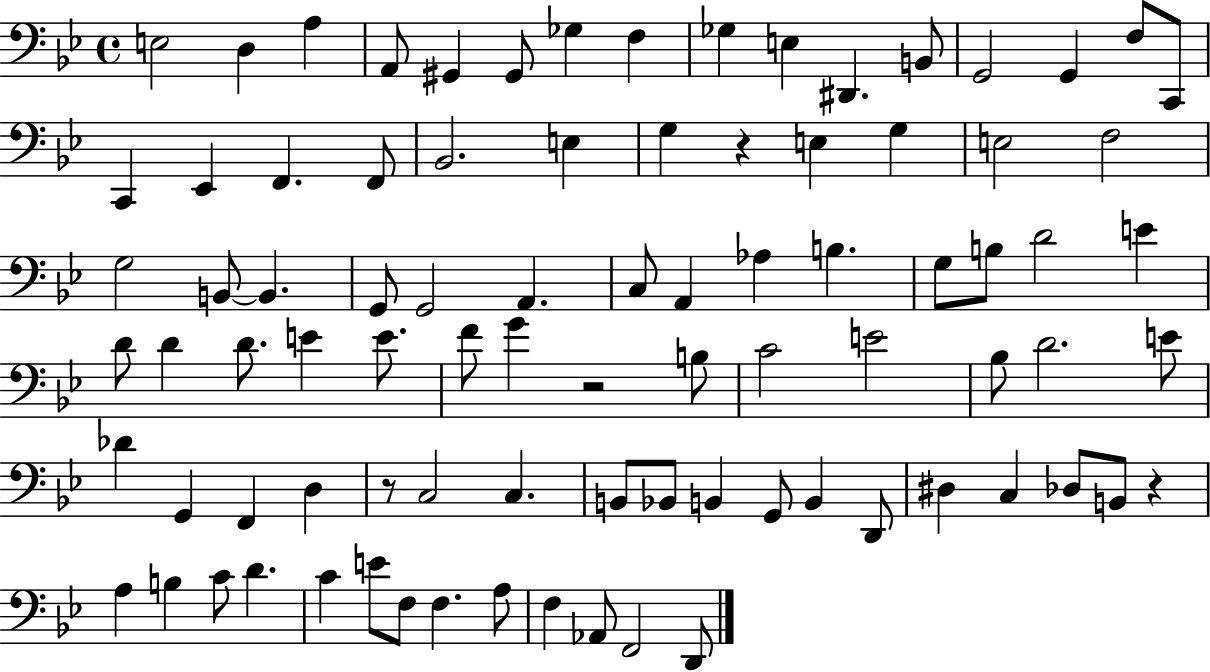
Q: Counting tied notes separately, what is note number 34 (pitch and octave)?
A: C3